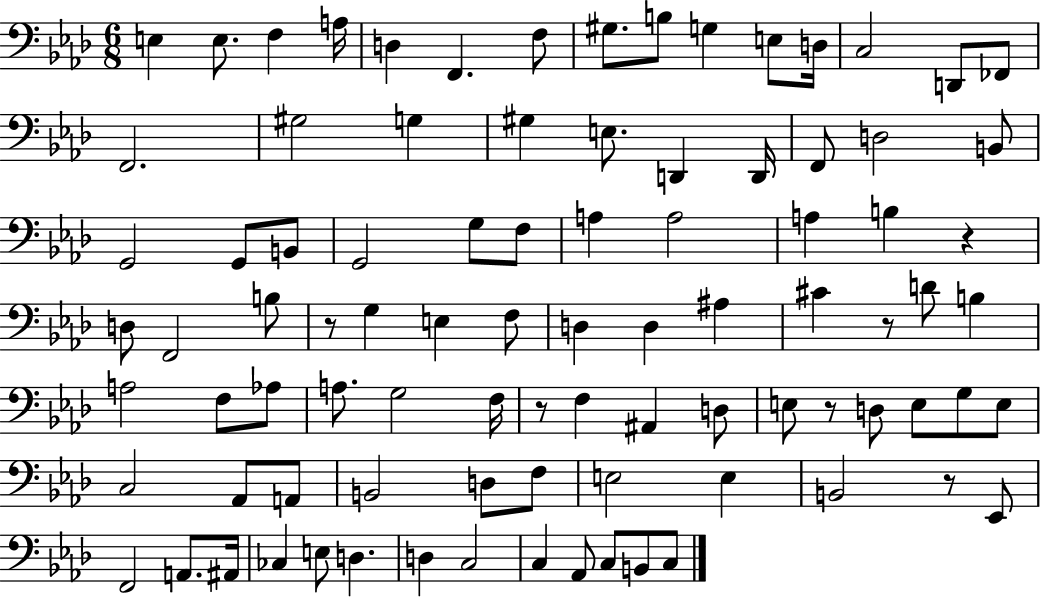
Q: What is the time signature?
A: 6/8